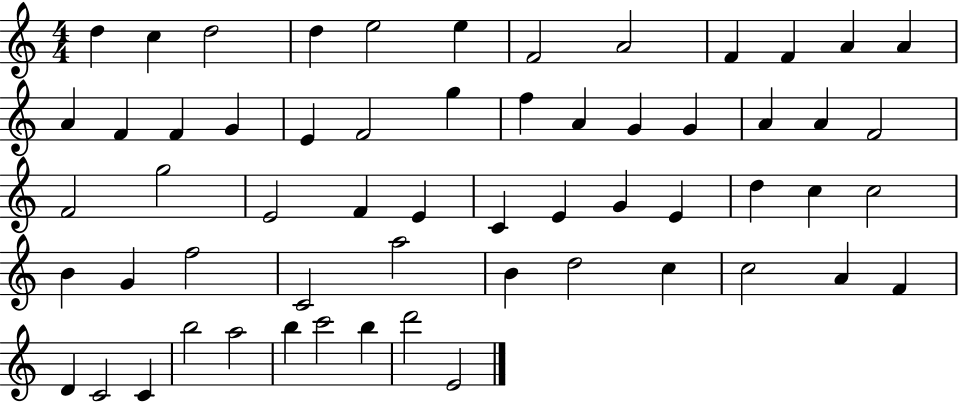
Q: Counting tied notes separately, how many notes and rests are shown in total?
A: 59